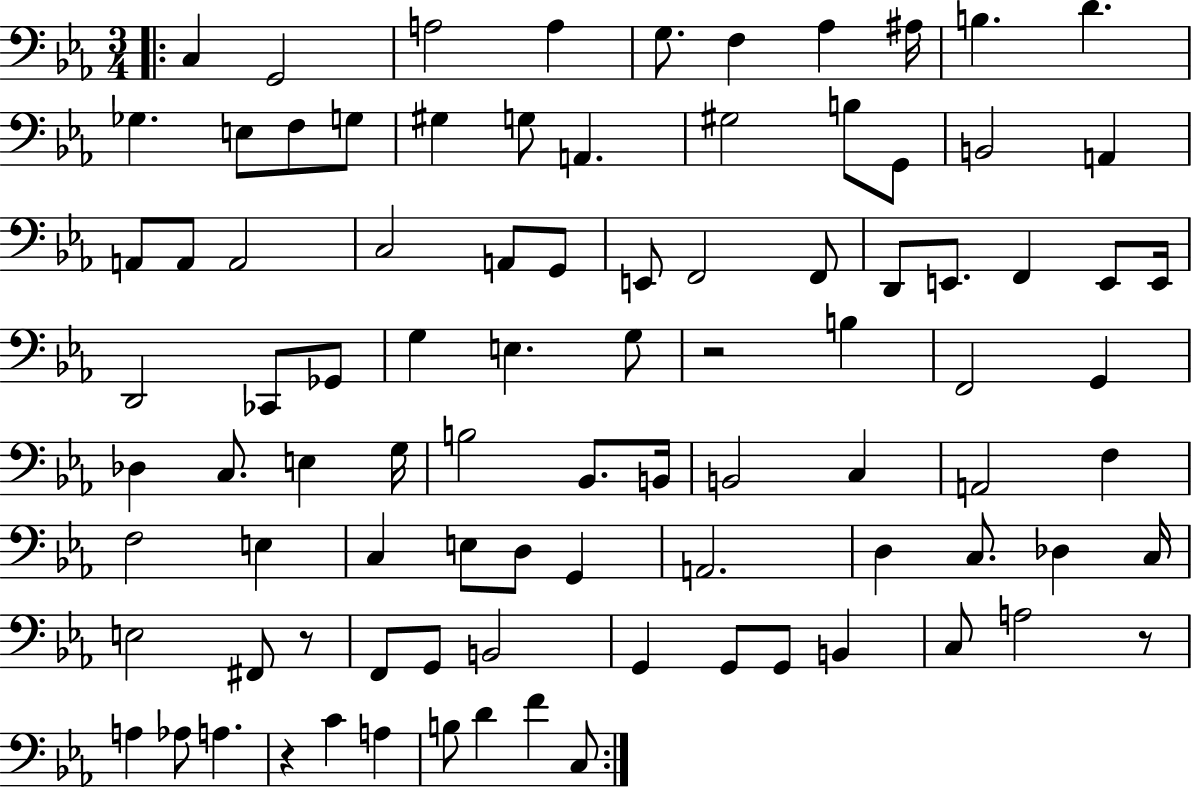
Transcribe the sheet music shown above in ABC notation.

X:1
T:
M:3/4
L:1/8
K:Eb clef=bass
|: C,2 G,,4 | =A,4 =A,2 | G,3/2 F,2 A,2 ^A,/2 | =B,3 D3 |
_G,3 =E, F, =G, | ^G,2 =G, =A,,3 | ^G,4 =B, =G,, | =B,,4 =A,,2 |
=A,, =A,, =A,,4 | C,4 =A,, G,, | =E,, F,,4 F,, | D,, =E,,3/2 F,,2 =E,, =E,,/2 |
D,,4 _C,, _G,, | G,2 =E,3 G, | z4 =B,2 | F,,4 G,,2 |
_D,2 C,3/2 =E,2 G,/2 | =B,4 _B,,3/2 =B,,/2 | =B,,4 C,2 | =A,,4 F,2 |
F,4 =E,2 | C,2 =E, D, G,,2 | =A,,6 | D,2 C,3/2 _D,2 C,/2 |
=E,4 ^F,, z | F,, G,, =B,,4 | G,,2 G,, G,, =B,,2 | C, =A,4 z |
=A,2 _A, =A,3 | z2 C2 =A,2 | =B, D2 F2 C, :|